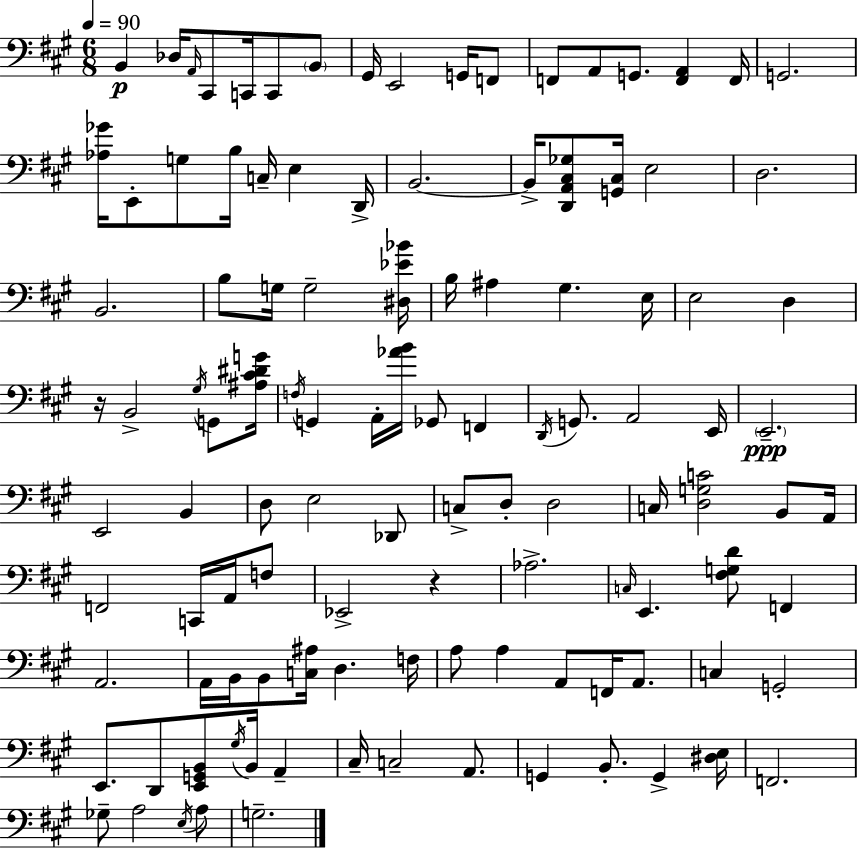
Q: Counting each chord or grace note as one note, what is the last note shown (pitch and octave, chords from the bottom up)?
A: G3